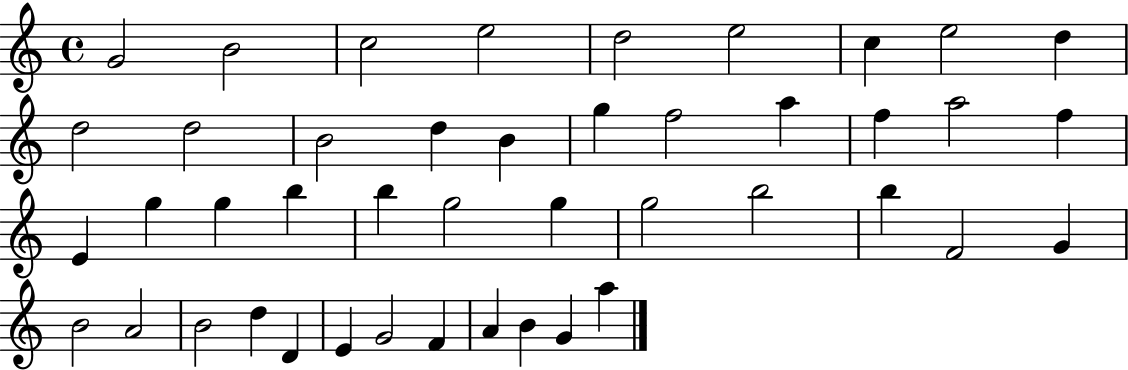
G4/h B4/h C5/h E5/h D5/h E5/h C5/q E5/h D5/q D5/h D5/h B4/h D5/q B4/q G5/q F5/h A5/q F5/q A5/h F5/q E4/q G5/q G5/q B5/q B5/q G5/h G5/q G5/h B5/h B5/q F4/h G4/q B4/h A4/h B4/h D5/q D4/q E4/q G4/h F4/q A4/q B4/q G4/q A5/q